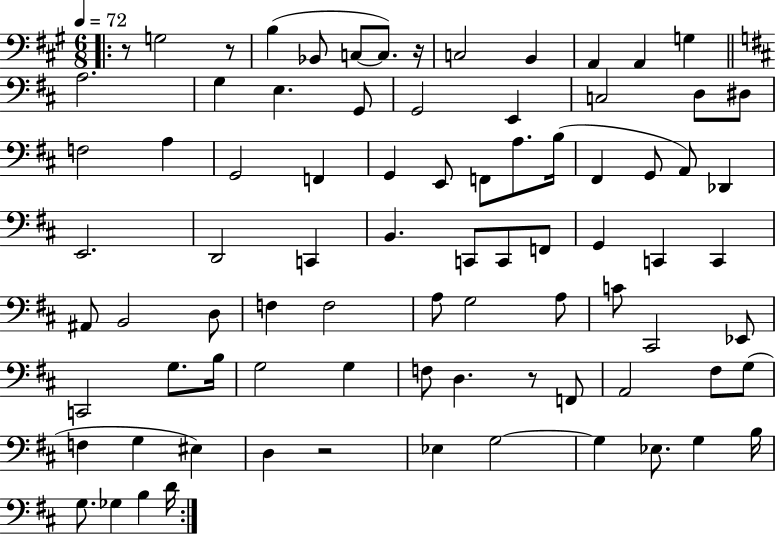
{
  \clef bass
  \numericTimeSignature
  \time 6/8
  \key a \major
  \tempo 4 = 72
  \repeat volta 2 { \bar ".|:" r8 g2 r8 | b4( bes,8 c8~ c8.) r16 | c2 b,4 | a,4 a,4 g4 | \break \bar "||" \break \key d \major a2. | g4 e4. g,8 | g,2 e,4 | c2 d8 dis8 | \break f2 a4 | g,2 f,4 | g,4 e,8 f,8 a8. b16( | fis,4 g,8 a,8) des,4 | \break e,2. | d,2 c,4 | b,4. c,8 c,8 f,8 | g,4 c,4 c,4 | \break ais,8 b,2 d8 | f4 f2 | a8 g2 a8 | c'8 cis,2 ees,8 | \break c,2 g8. b16 | g2 g4 | f8 d4. r8 f,8 | a,2 fis8 g8( | \break f4 g4 eis4) | d4 r2 | ees4 g2~ | g4 ees8. g4 b16 | \break g8. ges4 b4 d'16 | }
}